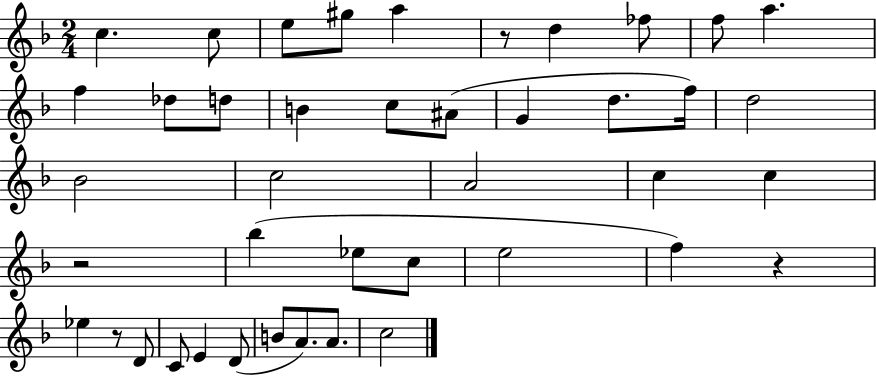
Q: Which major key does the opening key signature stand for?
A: F major